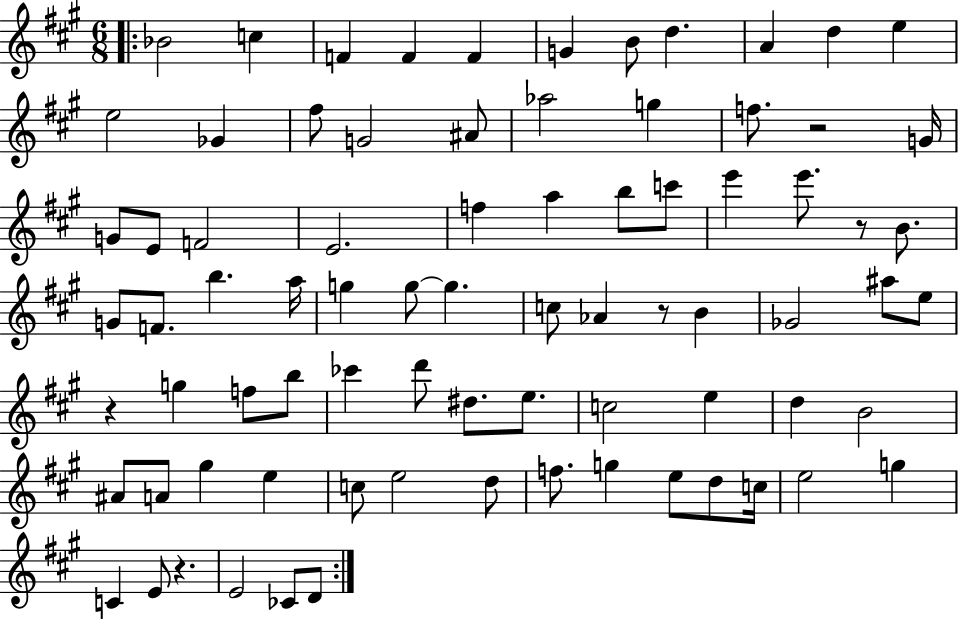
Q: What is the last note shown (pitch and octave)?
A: D4